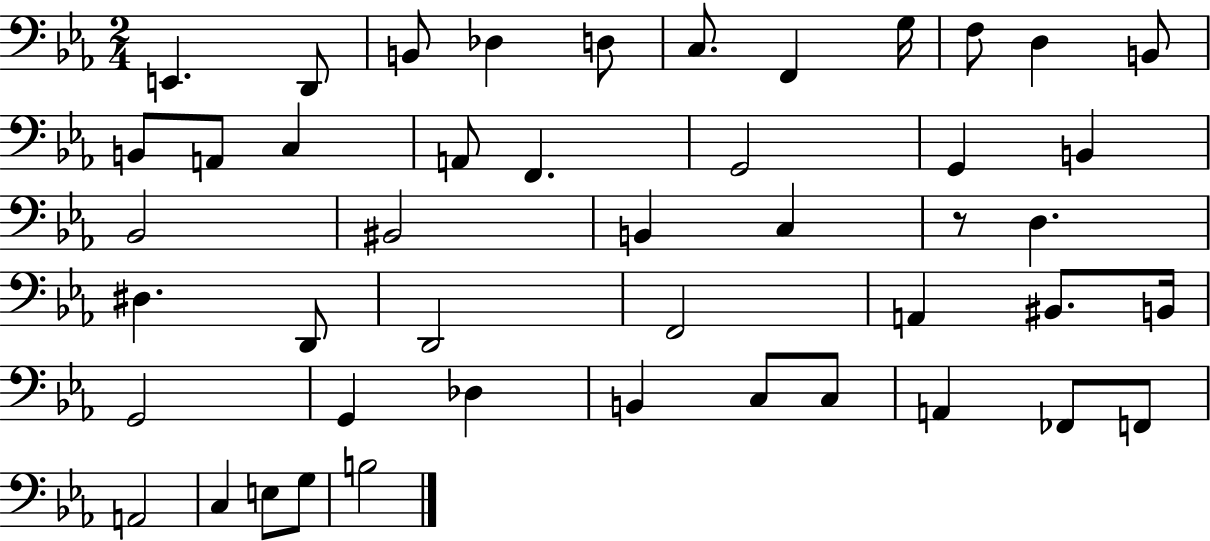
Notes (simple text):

E2/q. D2/e B2/e Db3/q D3/e C3/e. F2/q G3/s F3/e D3/q B2/e B2/e A2/e C3/q A2/e F2/q. G2/h G2/q B2/q Bb2/h B#2/h B2/q C3/q R/e D3/q. D#3/q. D2/e D2/h F2/h A2/q B#2/e. B2/s G2/h G2/q Db3/q B2/q C3/e C3/e A2/q Fb2/e F2/e A2/h C3/q E3/e G3/e B3/h